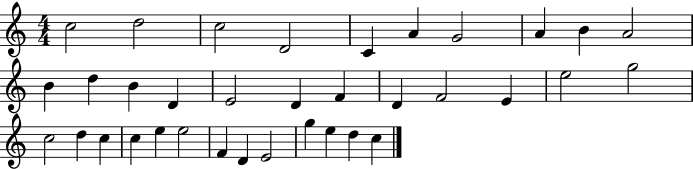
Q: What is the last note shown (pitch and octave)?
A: C5